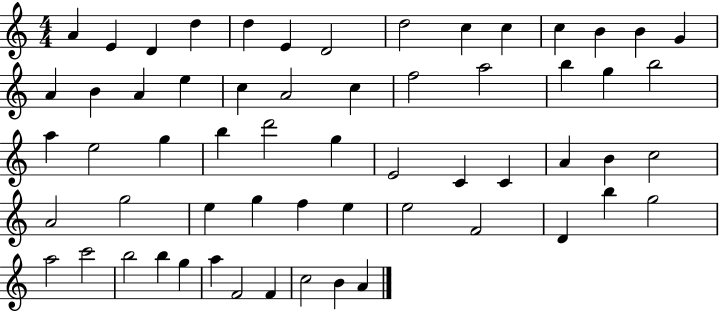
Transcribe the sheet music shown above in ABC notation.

X:1
T:
M:4/4
L:1/8
K:C
A2 E2 D2 d2 | d2 E2 D4 | d4 c2 c2 | c2 B2 B2 G2 |
A2 B2 A2 e2 | c2 A4 c2 | f4 a4 | b2 g2 b4 |
a2 e4 g2 | b2 d'4 g2 | E4 C2 C2 | A2 B2 c4 |
A4 g4 | e2 g2 f2 e2 | e4 F4 | D2 b2 g4 |
a4 c'4 | b4 b2 g2 | a2 F4 F2 | c4 B2 A2 |]